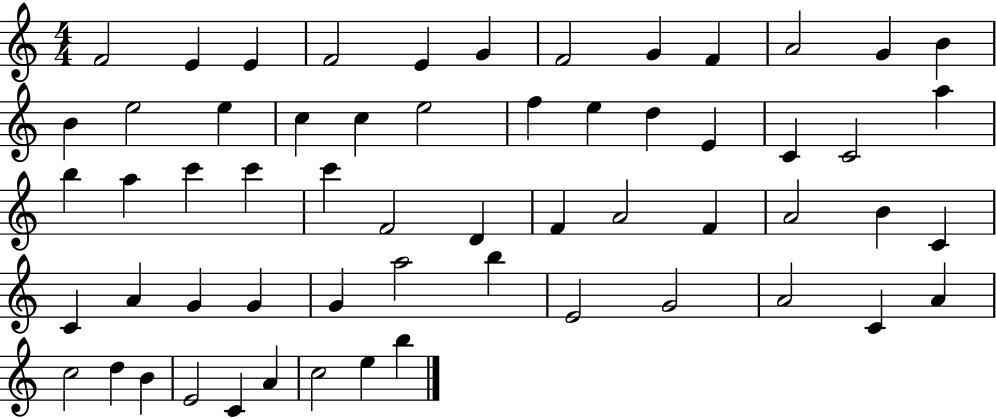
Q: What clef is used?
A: treble